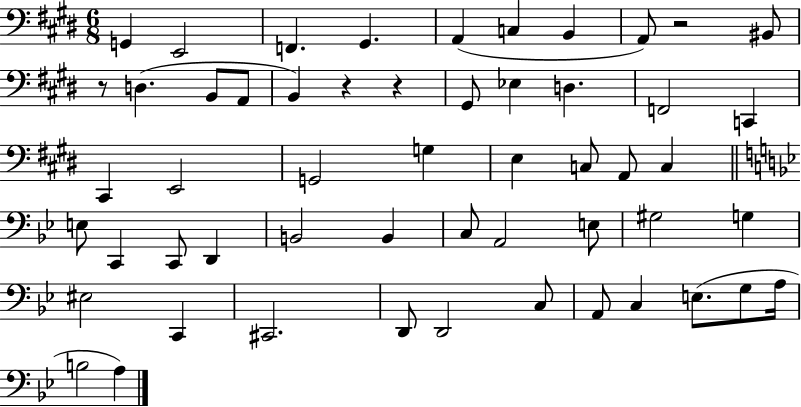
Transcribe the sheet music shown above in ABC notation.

X:1
T:
M:6/8
L:1/8
K:E clef=bass
=G,,2 E,,4 | =F,,3 G,,3 | (A,,2 =C,2 B,,2 | A,,) z4 ^B,, |
z (=D,3 B,, A,, | B,,2) z2 z2 | G,, _E,2 =D,3 | =F,,4 =C,,2 |
C,,2 E,,4 | =G,,4 =G,2 | E,2 =C, A,, =C,2 ||
K:Bb clef=bass
=E, C,,2 C,, D,,2 | =B,,4 =B,,2 | C, A,,4 =E, | ^G,4 =G,2 |
^E,4 C,,2 | ^C,,6 | D,, D,,4 C, | A,, C,2 (=E,3/2 G, A,/2 |
=B,4 A,2) |]